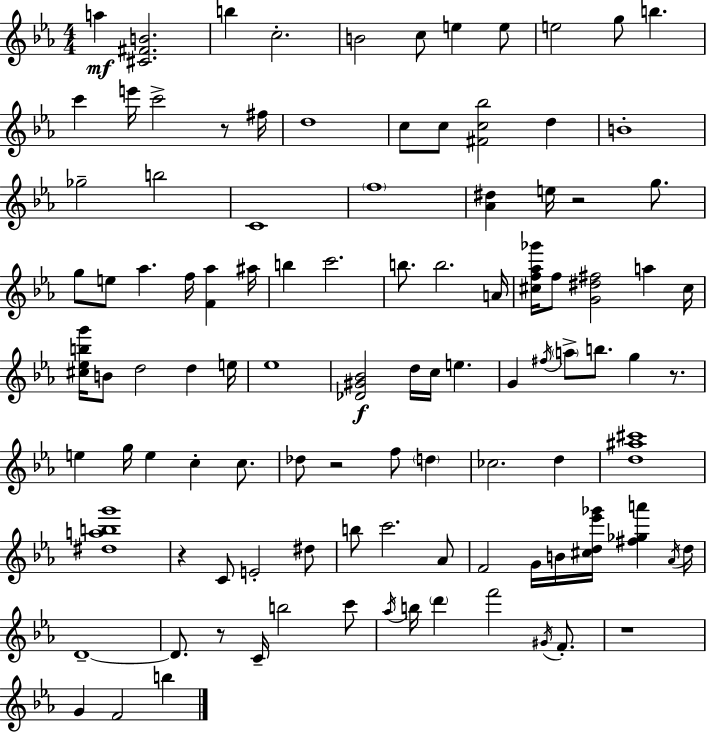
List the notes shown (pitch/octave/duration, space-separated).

A5/q [C#4,F#4,B4]/h. B5/q C5/h. B4/h C5/e E5/q E5/e E5/h G5/e B5/q. C6/q E6/s C6/h R/e F#5/s D5/w C5/e C5/e [F#4,C5,Bb5]/h D5/q B4/w Gb5/h B5/h C4/w F5/w [Ab4,D#5]/q E5/s R/h G5/e. G5/e E5/e Ab5/q. F5/s [F4,Ab5]/q A#5/s B5/q C6/h. B5/e. B5/h. A4/s [C#5,F5,Ab5,Gb6]/s F5/e [G4,D#5,F#5]/h A5/q C#5/s [C#5,Eb5,B5,G6]/s B4/e D5/h D5/q E5/s Eb5/w [Db4,G#4,Bb4]/h D5/s C5/s E5/q. G4/q {F#5/s} A5/e B5/e. G5/q R/e. E5/q G5/s E5/q C5/q C5/e. Db5/e R/h F5/e D5/q Cb5/h. D5/q [D5,A#5,C#6]/w [D#5,A5,B5,G6]/w R/q C4/e E4/h D#5/e B5/e C6/h. Ab4/e F4/h G4/s B4/s [C#5,D5,Eb6,Gb6]/s [F#5,Gb5,A6]/q {Ab4/s} D5/s D4/w D4/e. R/e C4/s B5/h C6/e {Ab5/s} B5/s D6/q F6/h {G#4/s} F4/e. R/w G4/q F4/h B5/q